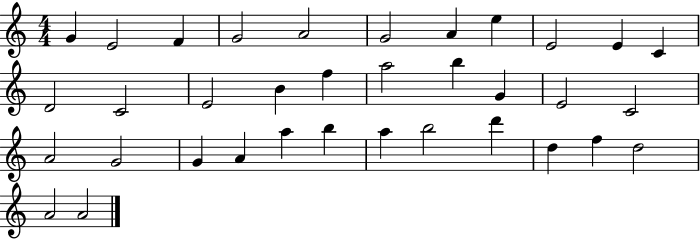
G4/q E4/h F4/q G4/h A4/h G4/h A4/q E5/q E4/h E4/q C4/q D4/h C4/h E4/h B4/q F5/q A5/h B5/q G4/q E4/h C4/h A4/h G4/h G4/q A4/q A5/q B5/q A5/q B5/h D6/q D5/q F5/q D5/h A4/h A4/h